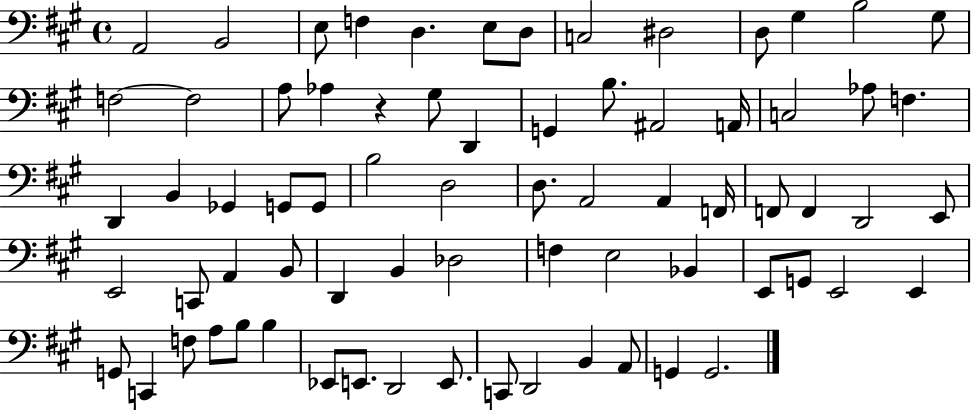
{
  \clef bass
  \time 4/4
  \defaultTimeSignature
  \key a \major
  a,2 b,2 | e8 f4 d4. e8 d8 | c2 dis2 | d8 gis4 b2 gis8 | \break f2~ f2 | a8 aes4 r4 gis8 d,4 | g,4 b8. ais,2 a,16 | c2 aes8 f4. | \break d,4 b,4 ges,4 g,8 g,8 | b2 d2 | d8. a,2 a,4 f,16 | f,8 f,4 d,2 e,8 | \break e,2 c,8 a,4 b,8 | d,4 b,4 des2 | f4 e2 bes,4 | e,8 g,8 e,2 e,4 | \break g,8 c,4 f8 a8 b8 b4 | ees,8 e,8. d,2 e,8. | c,8 d,2 b,4 a,8 | g,4 g,2. | \break \bar "|."
}